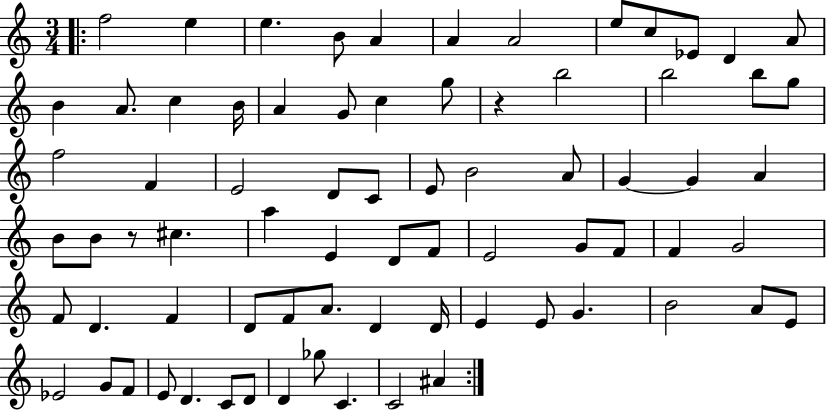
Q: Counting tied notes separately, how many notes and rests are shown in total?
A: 75